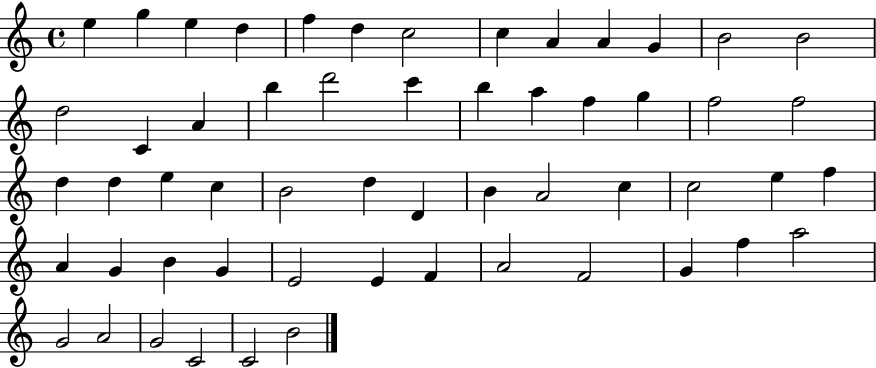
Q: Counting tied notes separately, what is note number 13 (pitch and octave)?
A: B4